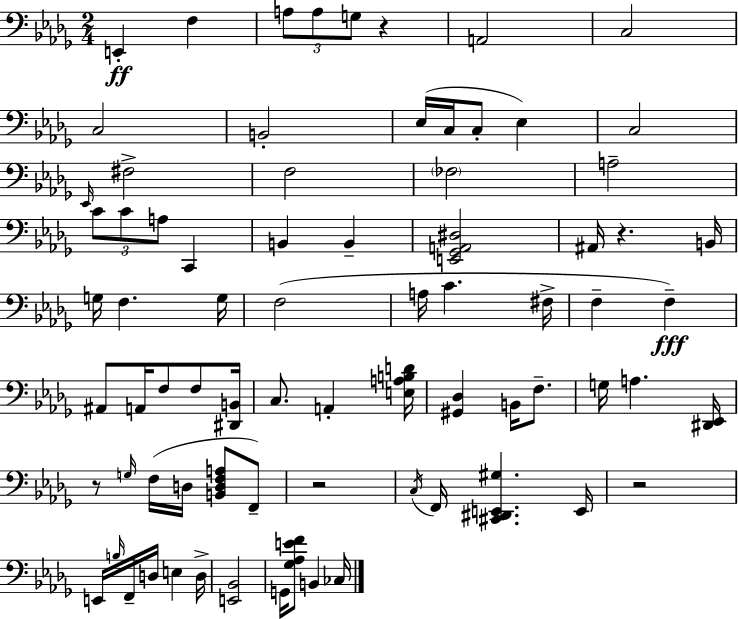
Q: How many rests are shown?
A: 5